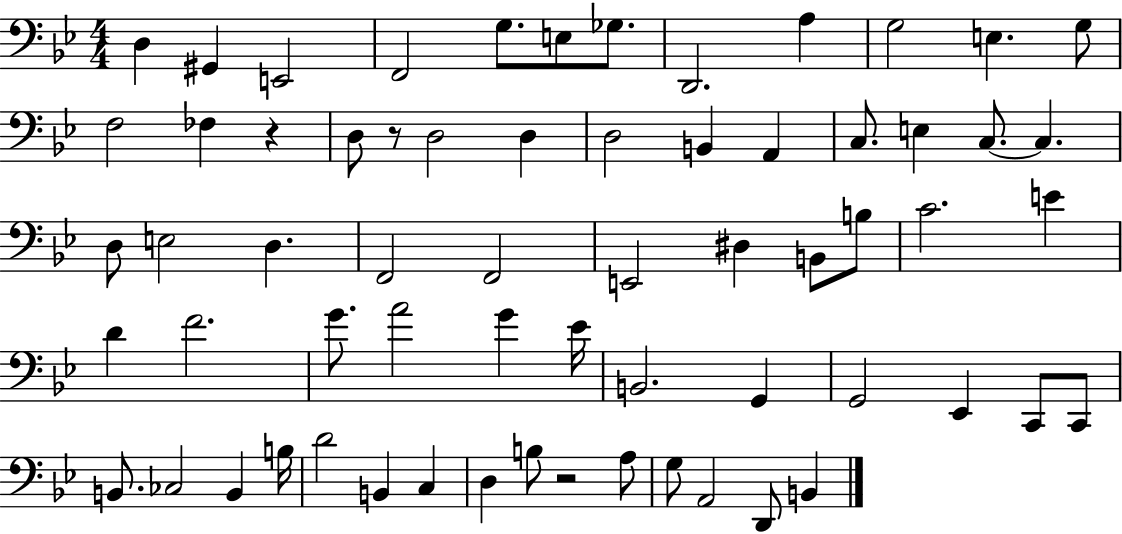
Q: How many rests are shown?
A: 3